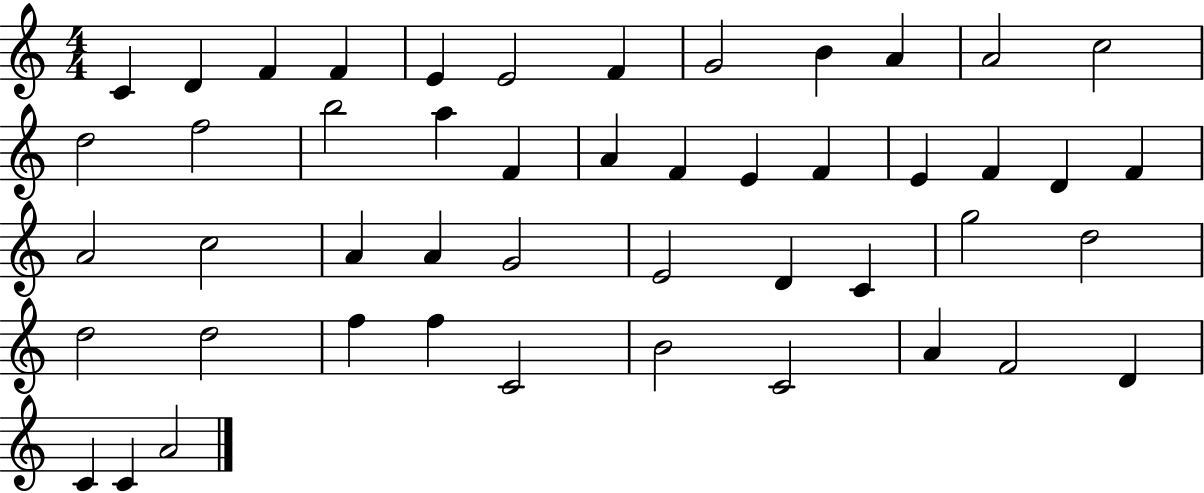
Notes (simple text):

C4/q D4/q F4/q F4/q E4/q E4/h F4/q G4/h B4/q A4/q A4/h C5/h D5/h F5/h B5/h A5/q F4/q A4/q F4/q E4/q F4/q E4/q F4/q D4/q F4/q A4/h C5/h A4/q A4/q G4/h E4/h D4/q C4/q G5/h D5/h D5/h D5/h F5/q F5/q C4/h B4/h C4/h A4/q F4/h D4/q C4/q C4/q A4/h